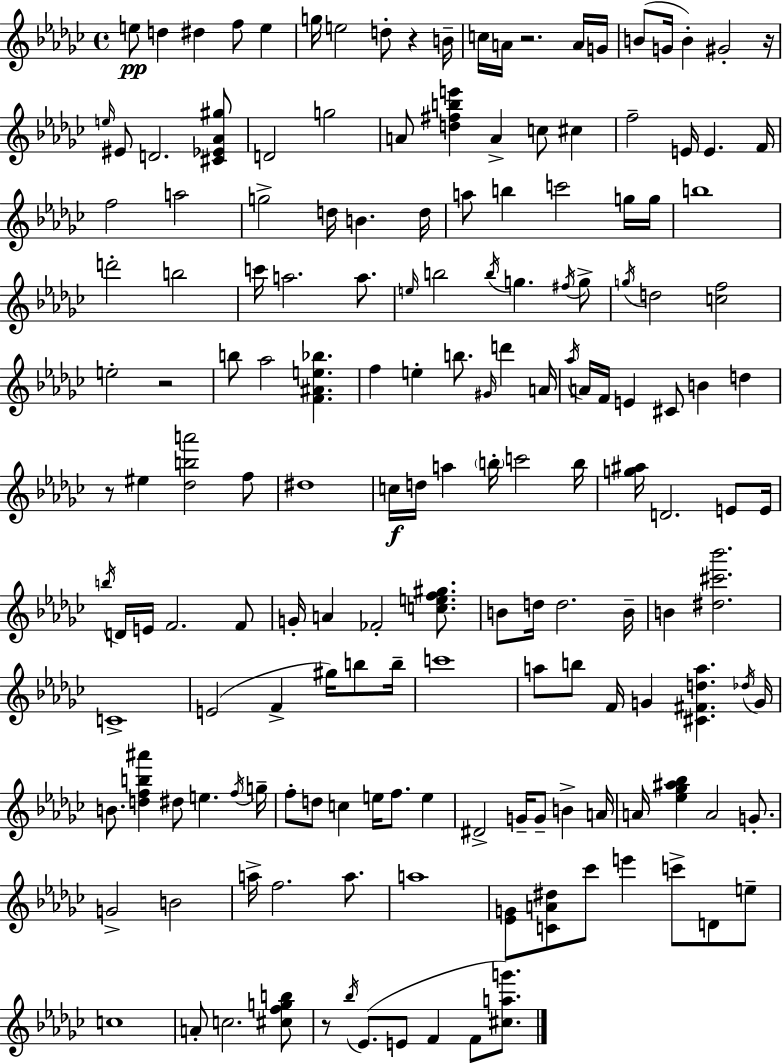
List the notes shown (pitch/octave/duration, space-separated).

E5/e D5/q D#5/q F5/e E5/q G5/s E5/h D5/e R/q B4/s C5/s A4/s R/h. A4/s G4/s B4/e G4/s B4/q G#4/h R/s {E5/s} E#4/e D4/h. [C#4,Eb4,Ab4,G#5]/e D4/h G5/h A4/e [D5,F#5,B5,E6]/q A4/q C5/e C#5/q F5/h E4/s E4/q. F4/s F5/h A5/h G5/h D5/s B4/q. D5/s A5/e B5/q C6/h G5/s G5/s B5/w D6/h B5/h C6/s A5/h. A5/e. {E5/s} B5/h {B5/s} G5/q. {F#5/s} G5/e {G5/s} D5/h [C5,F5]/h E5/h R/h B5/e Ab5/h [F4,A#4,E5,Bb5]/q. F5/q E5/q B5/e. {G#4/s} D6/q A4/s {Ab5/s} A4/s F4/s E4/q C#4/e B4/q D5/q R/e E#5/q [Db5,B5,A6]/h F5/e D#5/w C5/s D5/s A5/q B5/s C6/h B5/s [G5,A#5]/s D4/h. E4/e E4/s {B5/s} D4/s E4/s F4/h. F4/e G4/s A4/q Fb4/h [C5,E5,F5,G#5]/e. B4/e D5/s D5/h. B4/s B4/q [D#5,C#6,Bb6]/h. C4/w E4/h F4/q G#5/s B5/e B5/s C6/w A5/e B5/e F4/s G4/q [C#4,F#4,D5,A5]/q. {Db5/s} G4/s B4/e. [D5,F5,B5,A#6]/q D#5/e E5/q. {F5/s} G5/s F5/e D5/e C5/q E5/s F5/e. E5/q D#4/h G4/s G4/e B4/q A4/s A4/s [Eb5,Gb5,A#5,Bb5]/q A4/h G4/e. G4/h B4/h A5/s F5/h. A5/e. A5/w [Eb4,G4]/e [C4,A4,D#5]/e Cb6/e E6/q C6/e D4/e E5/e C5/w A4/e C5/h. [C#5,F5,G5,B5]/e R/e {Bb5/s} Eb4/e. E4/e F4/q F4/e [C#5,A5,G6]/e.